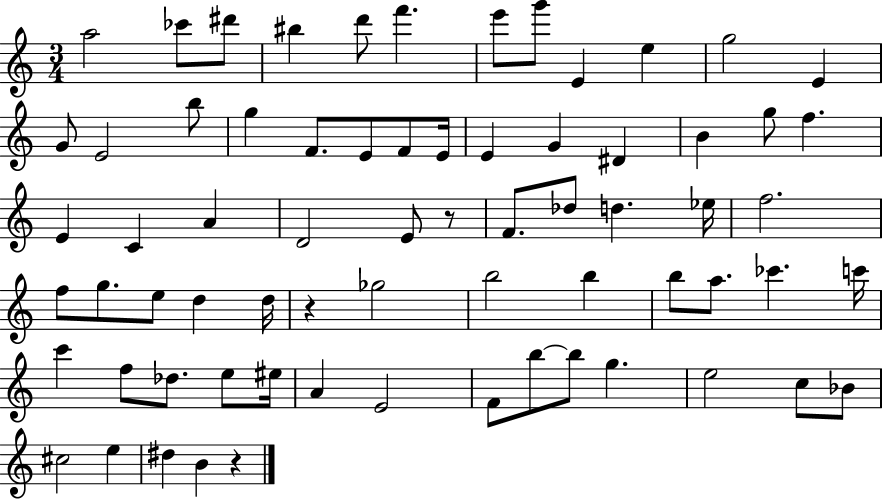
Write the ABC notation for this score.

X:1
T:
M:3/4
L:1/8
K:C
a4 _c' ^d' | ^b2 d' f'3 | e' g' E2 e2 | g4 E2 |
G E4 b | g2 F3/2 E F E/2 | E2 G2 ^D2 | B2 g f3 |
E2 C2 A2 | D4 E z | F3/2 _d =d3 _e/2 | f6 |
f g3/2 e d2 d/2 | z2 _g4 | b4 b2 | b a3/2 _c'3 =c'/2 |
c'2 f _d3/2 e ^e/2 | A2 E4 | F b- b g3 | e4 c _B |
^c4 e2 | ^d2 B2 z2 |]